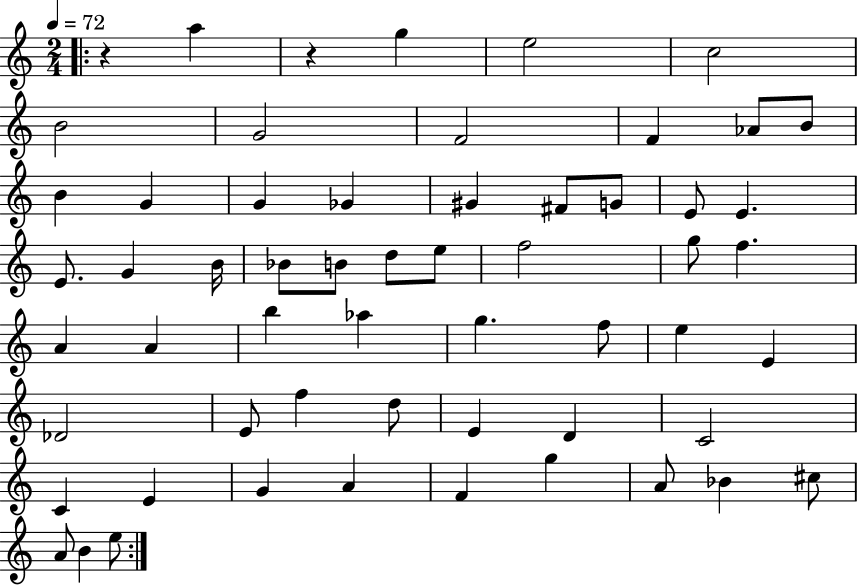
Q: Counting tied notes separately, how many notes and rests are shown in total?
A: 58